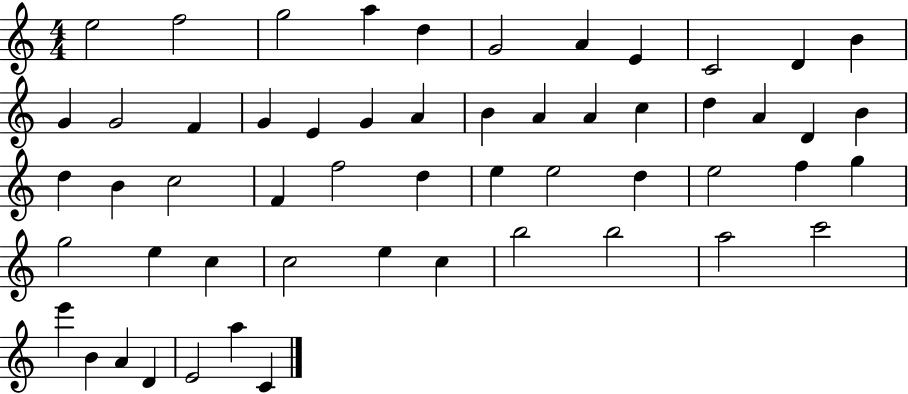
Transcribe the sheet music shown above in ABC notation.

X:1
T:
M:4/4
L:1/8
K:C
e4 f4 | g4 a2 d2 | G4 A2 E2 | C4 D2 B2 |
G2 G4 F2 | G2 E2 G2 A2 | B2 A2 A2 c2 | d2 A2 D2 B2 |
d2 B2 c4 | F2 f4 d2 | e2 e4 d2 | e4 f2 g2 |
g4 e2 c2 | c4 e2 c2 | b4 b4 | a4 c'4 |
e'2 B2 A2 D2 | E4 a2 C2 |]